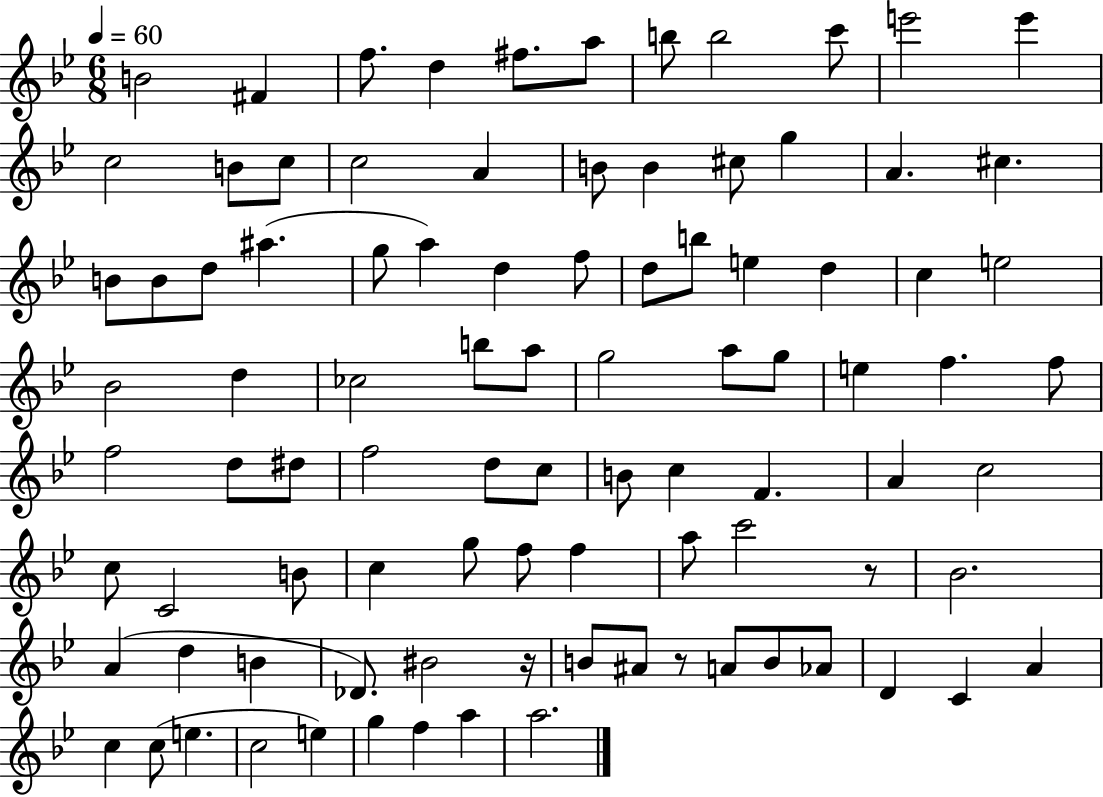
{
  \clef treble
  \numericTimeSignature
  \time 6/8
  \key bes \major
  \tempo 4 = 60
  b'2 fis'4 | f''8. d''4 fis''8. a''8 | b''8 b''2 c'''8 | e'''2 e'''4 | \break c''2 b'8 c''8 | c''2 a'4 | b'8 b'4 cis''8 g''4 | a'4. cis''4. | \break b'8 b'8 d''8 ais''4.( | g''8 a''4) d''4 f''8 | d''8 b''8 e''4 d''4 | c''4 e''2 | \break bes'2 d''4 | ces''2 b''8 a''8 | g''2 a''8 g''8 | e''4 f''4. f''8 | \break f''2 d''8 dis''8 | f''2 d''8 c''8 | b'8 c''4 f'4. | a'4 c''2 | \break c''8 c'2 b'8 | c''4 g''8 f''8 f''4 | a''8 c'''2 r8 | bes'2. | \break a'4( d''4 b'4 | des'8.) bis'2 r16 | b'8 ais'8 r8 a'8 b'8 aes'8 | d'4 c'4 a'4 | \break c''4 c''8( e''4. | c''2 e''4) | g''4 f''4 a''4 | a''2. | \break \bar "|."
}